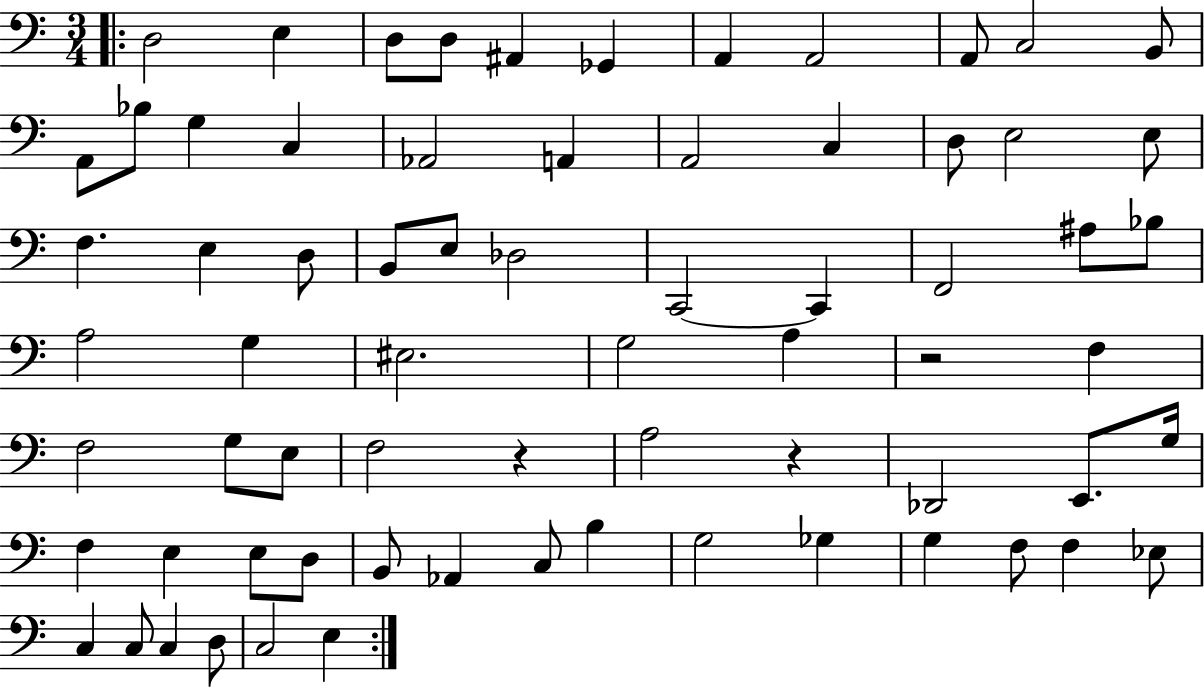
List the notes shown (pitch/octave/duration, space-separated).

D3/h E3/q D3/e D3/e A#2/q Gb2/q A2/q A2/h A2/e C3/h B2/e A2/e Bb3/e G3/q C3/q Ab2/h A2/q A2/h C3/q D3/e E3/h E3/e F3/q. E3/q D3/e B2/e E3/e Db3/h C2/h C2/q F2/h A#3/e Bb3/e A3/h G3/q E#3/h. G3/h A3/q R/h F3/q F3/h G3/e E3/e F3/h R/q A3/h R/q Db2/h E2/e. G3/s F3/q E3/q E3/e D3/e B2/e Ab2/q C3/e B3/q G3/h Gb3/q G3/q F3/e F3/q Eb3/e C3/q C3/e C3/q D3/e C3/h E3/q